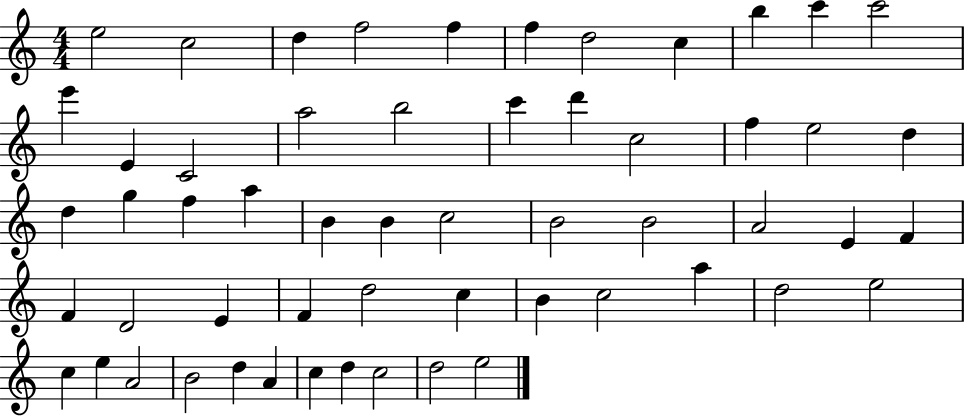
E5/h C5/h D5/q F5/h F5/q F5/q D5/h C5/q B5/q C6/q C6/h E6/q E4/q C4/h A5/h B5/h C6/q D6/q C5/h F5/q E5/h D5/q D5/q G5/q F5/q A5/q B4/q B4/q C5/h B4/h B4/h A4/h E4/q F4/q F4/q D4/h E4/q F4/q D5/h C5/q B4/q C5/h A5/q D5/h E5/h C5/q E5/q A4/h B4/h D5/q A4/q C5/q D5/q C5/h D5/h E5/h